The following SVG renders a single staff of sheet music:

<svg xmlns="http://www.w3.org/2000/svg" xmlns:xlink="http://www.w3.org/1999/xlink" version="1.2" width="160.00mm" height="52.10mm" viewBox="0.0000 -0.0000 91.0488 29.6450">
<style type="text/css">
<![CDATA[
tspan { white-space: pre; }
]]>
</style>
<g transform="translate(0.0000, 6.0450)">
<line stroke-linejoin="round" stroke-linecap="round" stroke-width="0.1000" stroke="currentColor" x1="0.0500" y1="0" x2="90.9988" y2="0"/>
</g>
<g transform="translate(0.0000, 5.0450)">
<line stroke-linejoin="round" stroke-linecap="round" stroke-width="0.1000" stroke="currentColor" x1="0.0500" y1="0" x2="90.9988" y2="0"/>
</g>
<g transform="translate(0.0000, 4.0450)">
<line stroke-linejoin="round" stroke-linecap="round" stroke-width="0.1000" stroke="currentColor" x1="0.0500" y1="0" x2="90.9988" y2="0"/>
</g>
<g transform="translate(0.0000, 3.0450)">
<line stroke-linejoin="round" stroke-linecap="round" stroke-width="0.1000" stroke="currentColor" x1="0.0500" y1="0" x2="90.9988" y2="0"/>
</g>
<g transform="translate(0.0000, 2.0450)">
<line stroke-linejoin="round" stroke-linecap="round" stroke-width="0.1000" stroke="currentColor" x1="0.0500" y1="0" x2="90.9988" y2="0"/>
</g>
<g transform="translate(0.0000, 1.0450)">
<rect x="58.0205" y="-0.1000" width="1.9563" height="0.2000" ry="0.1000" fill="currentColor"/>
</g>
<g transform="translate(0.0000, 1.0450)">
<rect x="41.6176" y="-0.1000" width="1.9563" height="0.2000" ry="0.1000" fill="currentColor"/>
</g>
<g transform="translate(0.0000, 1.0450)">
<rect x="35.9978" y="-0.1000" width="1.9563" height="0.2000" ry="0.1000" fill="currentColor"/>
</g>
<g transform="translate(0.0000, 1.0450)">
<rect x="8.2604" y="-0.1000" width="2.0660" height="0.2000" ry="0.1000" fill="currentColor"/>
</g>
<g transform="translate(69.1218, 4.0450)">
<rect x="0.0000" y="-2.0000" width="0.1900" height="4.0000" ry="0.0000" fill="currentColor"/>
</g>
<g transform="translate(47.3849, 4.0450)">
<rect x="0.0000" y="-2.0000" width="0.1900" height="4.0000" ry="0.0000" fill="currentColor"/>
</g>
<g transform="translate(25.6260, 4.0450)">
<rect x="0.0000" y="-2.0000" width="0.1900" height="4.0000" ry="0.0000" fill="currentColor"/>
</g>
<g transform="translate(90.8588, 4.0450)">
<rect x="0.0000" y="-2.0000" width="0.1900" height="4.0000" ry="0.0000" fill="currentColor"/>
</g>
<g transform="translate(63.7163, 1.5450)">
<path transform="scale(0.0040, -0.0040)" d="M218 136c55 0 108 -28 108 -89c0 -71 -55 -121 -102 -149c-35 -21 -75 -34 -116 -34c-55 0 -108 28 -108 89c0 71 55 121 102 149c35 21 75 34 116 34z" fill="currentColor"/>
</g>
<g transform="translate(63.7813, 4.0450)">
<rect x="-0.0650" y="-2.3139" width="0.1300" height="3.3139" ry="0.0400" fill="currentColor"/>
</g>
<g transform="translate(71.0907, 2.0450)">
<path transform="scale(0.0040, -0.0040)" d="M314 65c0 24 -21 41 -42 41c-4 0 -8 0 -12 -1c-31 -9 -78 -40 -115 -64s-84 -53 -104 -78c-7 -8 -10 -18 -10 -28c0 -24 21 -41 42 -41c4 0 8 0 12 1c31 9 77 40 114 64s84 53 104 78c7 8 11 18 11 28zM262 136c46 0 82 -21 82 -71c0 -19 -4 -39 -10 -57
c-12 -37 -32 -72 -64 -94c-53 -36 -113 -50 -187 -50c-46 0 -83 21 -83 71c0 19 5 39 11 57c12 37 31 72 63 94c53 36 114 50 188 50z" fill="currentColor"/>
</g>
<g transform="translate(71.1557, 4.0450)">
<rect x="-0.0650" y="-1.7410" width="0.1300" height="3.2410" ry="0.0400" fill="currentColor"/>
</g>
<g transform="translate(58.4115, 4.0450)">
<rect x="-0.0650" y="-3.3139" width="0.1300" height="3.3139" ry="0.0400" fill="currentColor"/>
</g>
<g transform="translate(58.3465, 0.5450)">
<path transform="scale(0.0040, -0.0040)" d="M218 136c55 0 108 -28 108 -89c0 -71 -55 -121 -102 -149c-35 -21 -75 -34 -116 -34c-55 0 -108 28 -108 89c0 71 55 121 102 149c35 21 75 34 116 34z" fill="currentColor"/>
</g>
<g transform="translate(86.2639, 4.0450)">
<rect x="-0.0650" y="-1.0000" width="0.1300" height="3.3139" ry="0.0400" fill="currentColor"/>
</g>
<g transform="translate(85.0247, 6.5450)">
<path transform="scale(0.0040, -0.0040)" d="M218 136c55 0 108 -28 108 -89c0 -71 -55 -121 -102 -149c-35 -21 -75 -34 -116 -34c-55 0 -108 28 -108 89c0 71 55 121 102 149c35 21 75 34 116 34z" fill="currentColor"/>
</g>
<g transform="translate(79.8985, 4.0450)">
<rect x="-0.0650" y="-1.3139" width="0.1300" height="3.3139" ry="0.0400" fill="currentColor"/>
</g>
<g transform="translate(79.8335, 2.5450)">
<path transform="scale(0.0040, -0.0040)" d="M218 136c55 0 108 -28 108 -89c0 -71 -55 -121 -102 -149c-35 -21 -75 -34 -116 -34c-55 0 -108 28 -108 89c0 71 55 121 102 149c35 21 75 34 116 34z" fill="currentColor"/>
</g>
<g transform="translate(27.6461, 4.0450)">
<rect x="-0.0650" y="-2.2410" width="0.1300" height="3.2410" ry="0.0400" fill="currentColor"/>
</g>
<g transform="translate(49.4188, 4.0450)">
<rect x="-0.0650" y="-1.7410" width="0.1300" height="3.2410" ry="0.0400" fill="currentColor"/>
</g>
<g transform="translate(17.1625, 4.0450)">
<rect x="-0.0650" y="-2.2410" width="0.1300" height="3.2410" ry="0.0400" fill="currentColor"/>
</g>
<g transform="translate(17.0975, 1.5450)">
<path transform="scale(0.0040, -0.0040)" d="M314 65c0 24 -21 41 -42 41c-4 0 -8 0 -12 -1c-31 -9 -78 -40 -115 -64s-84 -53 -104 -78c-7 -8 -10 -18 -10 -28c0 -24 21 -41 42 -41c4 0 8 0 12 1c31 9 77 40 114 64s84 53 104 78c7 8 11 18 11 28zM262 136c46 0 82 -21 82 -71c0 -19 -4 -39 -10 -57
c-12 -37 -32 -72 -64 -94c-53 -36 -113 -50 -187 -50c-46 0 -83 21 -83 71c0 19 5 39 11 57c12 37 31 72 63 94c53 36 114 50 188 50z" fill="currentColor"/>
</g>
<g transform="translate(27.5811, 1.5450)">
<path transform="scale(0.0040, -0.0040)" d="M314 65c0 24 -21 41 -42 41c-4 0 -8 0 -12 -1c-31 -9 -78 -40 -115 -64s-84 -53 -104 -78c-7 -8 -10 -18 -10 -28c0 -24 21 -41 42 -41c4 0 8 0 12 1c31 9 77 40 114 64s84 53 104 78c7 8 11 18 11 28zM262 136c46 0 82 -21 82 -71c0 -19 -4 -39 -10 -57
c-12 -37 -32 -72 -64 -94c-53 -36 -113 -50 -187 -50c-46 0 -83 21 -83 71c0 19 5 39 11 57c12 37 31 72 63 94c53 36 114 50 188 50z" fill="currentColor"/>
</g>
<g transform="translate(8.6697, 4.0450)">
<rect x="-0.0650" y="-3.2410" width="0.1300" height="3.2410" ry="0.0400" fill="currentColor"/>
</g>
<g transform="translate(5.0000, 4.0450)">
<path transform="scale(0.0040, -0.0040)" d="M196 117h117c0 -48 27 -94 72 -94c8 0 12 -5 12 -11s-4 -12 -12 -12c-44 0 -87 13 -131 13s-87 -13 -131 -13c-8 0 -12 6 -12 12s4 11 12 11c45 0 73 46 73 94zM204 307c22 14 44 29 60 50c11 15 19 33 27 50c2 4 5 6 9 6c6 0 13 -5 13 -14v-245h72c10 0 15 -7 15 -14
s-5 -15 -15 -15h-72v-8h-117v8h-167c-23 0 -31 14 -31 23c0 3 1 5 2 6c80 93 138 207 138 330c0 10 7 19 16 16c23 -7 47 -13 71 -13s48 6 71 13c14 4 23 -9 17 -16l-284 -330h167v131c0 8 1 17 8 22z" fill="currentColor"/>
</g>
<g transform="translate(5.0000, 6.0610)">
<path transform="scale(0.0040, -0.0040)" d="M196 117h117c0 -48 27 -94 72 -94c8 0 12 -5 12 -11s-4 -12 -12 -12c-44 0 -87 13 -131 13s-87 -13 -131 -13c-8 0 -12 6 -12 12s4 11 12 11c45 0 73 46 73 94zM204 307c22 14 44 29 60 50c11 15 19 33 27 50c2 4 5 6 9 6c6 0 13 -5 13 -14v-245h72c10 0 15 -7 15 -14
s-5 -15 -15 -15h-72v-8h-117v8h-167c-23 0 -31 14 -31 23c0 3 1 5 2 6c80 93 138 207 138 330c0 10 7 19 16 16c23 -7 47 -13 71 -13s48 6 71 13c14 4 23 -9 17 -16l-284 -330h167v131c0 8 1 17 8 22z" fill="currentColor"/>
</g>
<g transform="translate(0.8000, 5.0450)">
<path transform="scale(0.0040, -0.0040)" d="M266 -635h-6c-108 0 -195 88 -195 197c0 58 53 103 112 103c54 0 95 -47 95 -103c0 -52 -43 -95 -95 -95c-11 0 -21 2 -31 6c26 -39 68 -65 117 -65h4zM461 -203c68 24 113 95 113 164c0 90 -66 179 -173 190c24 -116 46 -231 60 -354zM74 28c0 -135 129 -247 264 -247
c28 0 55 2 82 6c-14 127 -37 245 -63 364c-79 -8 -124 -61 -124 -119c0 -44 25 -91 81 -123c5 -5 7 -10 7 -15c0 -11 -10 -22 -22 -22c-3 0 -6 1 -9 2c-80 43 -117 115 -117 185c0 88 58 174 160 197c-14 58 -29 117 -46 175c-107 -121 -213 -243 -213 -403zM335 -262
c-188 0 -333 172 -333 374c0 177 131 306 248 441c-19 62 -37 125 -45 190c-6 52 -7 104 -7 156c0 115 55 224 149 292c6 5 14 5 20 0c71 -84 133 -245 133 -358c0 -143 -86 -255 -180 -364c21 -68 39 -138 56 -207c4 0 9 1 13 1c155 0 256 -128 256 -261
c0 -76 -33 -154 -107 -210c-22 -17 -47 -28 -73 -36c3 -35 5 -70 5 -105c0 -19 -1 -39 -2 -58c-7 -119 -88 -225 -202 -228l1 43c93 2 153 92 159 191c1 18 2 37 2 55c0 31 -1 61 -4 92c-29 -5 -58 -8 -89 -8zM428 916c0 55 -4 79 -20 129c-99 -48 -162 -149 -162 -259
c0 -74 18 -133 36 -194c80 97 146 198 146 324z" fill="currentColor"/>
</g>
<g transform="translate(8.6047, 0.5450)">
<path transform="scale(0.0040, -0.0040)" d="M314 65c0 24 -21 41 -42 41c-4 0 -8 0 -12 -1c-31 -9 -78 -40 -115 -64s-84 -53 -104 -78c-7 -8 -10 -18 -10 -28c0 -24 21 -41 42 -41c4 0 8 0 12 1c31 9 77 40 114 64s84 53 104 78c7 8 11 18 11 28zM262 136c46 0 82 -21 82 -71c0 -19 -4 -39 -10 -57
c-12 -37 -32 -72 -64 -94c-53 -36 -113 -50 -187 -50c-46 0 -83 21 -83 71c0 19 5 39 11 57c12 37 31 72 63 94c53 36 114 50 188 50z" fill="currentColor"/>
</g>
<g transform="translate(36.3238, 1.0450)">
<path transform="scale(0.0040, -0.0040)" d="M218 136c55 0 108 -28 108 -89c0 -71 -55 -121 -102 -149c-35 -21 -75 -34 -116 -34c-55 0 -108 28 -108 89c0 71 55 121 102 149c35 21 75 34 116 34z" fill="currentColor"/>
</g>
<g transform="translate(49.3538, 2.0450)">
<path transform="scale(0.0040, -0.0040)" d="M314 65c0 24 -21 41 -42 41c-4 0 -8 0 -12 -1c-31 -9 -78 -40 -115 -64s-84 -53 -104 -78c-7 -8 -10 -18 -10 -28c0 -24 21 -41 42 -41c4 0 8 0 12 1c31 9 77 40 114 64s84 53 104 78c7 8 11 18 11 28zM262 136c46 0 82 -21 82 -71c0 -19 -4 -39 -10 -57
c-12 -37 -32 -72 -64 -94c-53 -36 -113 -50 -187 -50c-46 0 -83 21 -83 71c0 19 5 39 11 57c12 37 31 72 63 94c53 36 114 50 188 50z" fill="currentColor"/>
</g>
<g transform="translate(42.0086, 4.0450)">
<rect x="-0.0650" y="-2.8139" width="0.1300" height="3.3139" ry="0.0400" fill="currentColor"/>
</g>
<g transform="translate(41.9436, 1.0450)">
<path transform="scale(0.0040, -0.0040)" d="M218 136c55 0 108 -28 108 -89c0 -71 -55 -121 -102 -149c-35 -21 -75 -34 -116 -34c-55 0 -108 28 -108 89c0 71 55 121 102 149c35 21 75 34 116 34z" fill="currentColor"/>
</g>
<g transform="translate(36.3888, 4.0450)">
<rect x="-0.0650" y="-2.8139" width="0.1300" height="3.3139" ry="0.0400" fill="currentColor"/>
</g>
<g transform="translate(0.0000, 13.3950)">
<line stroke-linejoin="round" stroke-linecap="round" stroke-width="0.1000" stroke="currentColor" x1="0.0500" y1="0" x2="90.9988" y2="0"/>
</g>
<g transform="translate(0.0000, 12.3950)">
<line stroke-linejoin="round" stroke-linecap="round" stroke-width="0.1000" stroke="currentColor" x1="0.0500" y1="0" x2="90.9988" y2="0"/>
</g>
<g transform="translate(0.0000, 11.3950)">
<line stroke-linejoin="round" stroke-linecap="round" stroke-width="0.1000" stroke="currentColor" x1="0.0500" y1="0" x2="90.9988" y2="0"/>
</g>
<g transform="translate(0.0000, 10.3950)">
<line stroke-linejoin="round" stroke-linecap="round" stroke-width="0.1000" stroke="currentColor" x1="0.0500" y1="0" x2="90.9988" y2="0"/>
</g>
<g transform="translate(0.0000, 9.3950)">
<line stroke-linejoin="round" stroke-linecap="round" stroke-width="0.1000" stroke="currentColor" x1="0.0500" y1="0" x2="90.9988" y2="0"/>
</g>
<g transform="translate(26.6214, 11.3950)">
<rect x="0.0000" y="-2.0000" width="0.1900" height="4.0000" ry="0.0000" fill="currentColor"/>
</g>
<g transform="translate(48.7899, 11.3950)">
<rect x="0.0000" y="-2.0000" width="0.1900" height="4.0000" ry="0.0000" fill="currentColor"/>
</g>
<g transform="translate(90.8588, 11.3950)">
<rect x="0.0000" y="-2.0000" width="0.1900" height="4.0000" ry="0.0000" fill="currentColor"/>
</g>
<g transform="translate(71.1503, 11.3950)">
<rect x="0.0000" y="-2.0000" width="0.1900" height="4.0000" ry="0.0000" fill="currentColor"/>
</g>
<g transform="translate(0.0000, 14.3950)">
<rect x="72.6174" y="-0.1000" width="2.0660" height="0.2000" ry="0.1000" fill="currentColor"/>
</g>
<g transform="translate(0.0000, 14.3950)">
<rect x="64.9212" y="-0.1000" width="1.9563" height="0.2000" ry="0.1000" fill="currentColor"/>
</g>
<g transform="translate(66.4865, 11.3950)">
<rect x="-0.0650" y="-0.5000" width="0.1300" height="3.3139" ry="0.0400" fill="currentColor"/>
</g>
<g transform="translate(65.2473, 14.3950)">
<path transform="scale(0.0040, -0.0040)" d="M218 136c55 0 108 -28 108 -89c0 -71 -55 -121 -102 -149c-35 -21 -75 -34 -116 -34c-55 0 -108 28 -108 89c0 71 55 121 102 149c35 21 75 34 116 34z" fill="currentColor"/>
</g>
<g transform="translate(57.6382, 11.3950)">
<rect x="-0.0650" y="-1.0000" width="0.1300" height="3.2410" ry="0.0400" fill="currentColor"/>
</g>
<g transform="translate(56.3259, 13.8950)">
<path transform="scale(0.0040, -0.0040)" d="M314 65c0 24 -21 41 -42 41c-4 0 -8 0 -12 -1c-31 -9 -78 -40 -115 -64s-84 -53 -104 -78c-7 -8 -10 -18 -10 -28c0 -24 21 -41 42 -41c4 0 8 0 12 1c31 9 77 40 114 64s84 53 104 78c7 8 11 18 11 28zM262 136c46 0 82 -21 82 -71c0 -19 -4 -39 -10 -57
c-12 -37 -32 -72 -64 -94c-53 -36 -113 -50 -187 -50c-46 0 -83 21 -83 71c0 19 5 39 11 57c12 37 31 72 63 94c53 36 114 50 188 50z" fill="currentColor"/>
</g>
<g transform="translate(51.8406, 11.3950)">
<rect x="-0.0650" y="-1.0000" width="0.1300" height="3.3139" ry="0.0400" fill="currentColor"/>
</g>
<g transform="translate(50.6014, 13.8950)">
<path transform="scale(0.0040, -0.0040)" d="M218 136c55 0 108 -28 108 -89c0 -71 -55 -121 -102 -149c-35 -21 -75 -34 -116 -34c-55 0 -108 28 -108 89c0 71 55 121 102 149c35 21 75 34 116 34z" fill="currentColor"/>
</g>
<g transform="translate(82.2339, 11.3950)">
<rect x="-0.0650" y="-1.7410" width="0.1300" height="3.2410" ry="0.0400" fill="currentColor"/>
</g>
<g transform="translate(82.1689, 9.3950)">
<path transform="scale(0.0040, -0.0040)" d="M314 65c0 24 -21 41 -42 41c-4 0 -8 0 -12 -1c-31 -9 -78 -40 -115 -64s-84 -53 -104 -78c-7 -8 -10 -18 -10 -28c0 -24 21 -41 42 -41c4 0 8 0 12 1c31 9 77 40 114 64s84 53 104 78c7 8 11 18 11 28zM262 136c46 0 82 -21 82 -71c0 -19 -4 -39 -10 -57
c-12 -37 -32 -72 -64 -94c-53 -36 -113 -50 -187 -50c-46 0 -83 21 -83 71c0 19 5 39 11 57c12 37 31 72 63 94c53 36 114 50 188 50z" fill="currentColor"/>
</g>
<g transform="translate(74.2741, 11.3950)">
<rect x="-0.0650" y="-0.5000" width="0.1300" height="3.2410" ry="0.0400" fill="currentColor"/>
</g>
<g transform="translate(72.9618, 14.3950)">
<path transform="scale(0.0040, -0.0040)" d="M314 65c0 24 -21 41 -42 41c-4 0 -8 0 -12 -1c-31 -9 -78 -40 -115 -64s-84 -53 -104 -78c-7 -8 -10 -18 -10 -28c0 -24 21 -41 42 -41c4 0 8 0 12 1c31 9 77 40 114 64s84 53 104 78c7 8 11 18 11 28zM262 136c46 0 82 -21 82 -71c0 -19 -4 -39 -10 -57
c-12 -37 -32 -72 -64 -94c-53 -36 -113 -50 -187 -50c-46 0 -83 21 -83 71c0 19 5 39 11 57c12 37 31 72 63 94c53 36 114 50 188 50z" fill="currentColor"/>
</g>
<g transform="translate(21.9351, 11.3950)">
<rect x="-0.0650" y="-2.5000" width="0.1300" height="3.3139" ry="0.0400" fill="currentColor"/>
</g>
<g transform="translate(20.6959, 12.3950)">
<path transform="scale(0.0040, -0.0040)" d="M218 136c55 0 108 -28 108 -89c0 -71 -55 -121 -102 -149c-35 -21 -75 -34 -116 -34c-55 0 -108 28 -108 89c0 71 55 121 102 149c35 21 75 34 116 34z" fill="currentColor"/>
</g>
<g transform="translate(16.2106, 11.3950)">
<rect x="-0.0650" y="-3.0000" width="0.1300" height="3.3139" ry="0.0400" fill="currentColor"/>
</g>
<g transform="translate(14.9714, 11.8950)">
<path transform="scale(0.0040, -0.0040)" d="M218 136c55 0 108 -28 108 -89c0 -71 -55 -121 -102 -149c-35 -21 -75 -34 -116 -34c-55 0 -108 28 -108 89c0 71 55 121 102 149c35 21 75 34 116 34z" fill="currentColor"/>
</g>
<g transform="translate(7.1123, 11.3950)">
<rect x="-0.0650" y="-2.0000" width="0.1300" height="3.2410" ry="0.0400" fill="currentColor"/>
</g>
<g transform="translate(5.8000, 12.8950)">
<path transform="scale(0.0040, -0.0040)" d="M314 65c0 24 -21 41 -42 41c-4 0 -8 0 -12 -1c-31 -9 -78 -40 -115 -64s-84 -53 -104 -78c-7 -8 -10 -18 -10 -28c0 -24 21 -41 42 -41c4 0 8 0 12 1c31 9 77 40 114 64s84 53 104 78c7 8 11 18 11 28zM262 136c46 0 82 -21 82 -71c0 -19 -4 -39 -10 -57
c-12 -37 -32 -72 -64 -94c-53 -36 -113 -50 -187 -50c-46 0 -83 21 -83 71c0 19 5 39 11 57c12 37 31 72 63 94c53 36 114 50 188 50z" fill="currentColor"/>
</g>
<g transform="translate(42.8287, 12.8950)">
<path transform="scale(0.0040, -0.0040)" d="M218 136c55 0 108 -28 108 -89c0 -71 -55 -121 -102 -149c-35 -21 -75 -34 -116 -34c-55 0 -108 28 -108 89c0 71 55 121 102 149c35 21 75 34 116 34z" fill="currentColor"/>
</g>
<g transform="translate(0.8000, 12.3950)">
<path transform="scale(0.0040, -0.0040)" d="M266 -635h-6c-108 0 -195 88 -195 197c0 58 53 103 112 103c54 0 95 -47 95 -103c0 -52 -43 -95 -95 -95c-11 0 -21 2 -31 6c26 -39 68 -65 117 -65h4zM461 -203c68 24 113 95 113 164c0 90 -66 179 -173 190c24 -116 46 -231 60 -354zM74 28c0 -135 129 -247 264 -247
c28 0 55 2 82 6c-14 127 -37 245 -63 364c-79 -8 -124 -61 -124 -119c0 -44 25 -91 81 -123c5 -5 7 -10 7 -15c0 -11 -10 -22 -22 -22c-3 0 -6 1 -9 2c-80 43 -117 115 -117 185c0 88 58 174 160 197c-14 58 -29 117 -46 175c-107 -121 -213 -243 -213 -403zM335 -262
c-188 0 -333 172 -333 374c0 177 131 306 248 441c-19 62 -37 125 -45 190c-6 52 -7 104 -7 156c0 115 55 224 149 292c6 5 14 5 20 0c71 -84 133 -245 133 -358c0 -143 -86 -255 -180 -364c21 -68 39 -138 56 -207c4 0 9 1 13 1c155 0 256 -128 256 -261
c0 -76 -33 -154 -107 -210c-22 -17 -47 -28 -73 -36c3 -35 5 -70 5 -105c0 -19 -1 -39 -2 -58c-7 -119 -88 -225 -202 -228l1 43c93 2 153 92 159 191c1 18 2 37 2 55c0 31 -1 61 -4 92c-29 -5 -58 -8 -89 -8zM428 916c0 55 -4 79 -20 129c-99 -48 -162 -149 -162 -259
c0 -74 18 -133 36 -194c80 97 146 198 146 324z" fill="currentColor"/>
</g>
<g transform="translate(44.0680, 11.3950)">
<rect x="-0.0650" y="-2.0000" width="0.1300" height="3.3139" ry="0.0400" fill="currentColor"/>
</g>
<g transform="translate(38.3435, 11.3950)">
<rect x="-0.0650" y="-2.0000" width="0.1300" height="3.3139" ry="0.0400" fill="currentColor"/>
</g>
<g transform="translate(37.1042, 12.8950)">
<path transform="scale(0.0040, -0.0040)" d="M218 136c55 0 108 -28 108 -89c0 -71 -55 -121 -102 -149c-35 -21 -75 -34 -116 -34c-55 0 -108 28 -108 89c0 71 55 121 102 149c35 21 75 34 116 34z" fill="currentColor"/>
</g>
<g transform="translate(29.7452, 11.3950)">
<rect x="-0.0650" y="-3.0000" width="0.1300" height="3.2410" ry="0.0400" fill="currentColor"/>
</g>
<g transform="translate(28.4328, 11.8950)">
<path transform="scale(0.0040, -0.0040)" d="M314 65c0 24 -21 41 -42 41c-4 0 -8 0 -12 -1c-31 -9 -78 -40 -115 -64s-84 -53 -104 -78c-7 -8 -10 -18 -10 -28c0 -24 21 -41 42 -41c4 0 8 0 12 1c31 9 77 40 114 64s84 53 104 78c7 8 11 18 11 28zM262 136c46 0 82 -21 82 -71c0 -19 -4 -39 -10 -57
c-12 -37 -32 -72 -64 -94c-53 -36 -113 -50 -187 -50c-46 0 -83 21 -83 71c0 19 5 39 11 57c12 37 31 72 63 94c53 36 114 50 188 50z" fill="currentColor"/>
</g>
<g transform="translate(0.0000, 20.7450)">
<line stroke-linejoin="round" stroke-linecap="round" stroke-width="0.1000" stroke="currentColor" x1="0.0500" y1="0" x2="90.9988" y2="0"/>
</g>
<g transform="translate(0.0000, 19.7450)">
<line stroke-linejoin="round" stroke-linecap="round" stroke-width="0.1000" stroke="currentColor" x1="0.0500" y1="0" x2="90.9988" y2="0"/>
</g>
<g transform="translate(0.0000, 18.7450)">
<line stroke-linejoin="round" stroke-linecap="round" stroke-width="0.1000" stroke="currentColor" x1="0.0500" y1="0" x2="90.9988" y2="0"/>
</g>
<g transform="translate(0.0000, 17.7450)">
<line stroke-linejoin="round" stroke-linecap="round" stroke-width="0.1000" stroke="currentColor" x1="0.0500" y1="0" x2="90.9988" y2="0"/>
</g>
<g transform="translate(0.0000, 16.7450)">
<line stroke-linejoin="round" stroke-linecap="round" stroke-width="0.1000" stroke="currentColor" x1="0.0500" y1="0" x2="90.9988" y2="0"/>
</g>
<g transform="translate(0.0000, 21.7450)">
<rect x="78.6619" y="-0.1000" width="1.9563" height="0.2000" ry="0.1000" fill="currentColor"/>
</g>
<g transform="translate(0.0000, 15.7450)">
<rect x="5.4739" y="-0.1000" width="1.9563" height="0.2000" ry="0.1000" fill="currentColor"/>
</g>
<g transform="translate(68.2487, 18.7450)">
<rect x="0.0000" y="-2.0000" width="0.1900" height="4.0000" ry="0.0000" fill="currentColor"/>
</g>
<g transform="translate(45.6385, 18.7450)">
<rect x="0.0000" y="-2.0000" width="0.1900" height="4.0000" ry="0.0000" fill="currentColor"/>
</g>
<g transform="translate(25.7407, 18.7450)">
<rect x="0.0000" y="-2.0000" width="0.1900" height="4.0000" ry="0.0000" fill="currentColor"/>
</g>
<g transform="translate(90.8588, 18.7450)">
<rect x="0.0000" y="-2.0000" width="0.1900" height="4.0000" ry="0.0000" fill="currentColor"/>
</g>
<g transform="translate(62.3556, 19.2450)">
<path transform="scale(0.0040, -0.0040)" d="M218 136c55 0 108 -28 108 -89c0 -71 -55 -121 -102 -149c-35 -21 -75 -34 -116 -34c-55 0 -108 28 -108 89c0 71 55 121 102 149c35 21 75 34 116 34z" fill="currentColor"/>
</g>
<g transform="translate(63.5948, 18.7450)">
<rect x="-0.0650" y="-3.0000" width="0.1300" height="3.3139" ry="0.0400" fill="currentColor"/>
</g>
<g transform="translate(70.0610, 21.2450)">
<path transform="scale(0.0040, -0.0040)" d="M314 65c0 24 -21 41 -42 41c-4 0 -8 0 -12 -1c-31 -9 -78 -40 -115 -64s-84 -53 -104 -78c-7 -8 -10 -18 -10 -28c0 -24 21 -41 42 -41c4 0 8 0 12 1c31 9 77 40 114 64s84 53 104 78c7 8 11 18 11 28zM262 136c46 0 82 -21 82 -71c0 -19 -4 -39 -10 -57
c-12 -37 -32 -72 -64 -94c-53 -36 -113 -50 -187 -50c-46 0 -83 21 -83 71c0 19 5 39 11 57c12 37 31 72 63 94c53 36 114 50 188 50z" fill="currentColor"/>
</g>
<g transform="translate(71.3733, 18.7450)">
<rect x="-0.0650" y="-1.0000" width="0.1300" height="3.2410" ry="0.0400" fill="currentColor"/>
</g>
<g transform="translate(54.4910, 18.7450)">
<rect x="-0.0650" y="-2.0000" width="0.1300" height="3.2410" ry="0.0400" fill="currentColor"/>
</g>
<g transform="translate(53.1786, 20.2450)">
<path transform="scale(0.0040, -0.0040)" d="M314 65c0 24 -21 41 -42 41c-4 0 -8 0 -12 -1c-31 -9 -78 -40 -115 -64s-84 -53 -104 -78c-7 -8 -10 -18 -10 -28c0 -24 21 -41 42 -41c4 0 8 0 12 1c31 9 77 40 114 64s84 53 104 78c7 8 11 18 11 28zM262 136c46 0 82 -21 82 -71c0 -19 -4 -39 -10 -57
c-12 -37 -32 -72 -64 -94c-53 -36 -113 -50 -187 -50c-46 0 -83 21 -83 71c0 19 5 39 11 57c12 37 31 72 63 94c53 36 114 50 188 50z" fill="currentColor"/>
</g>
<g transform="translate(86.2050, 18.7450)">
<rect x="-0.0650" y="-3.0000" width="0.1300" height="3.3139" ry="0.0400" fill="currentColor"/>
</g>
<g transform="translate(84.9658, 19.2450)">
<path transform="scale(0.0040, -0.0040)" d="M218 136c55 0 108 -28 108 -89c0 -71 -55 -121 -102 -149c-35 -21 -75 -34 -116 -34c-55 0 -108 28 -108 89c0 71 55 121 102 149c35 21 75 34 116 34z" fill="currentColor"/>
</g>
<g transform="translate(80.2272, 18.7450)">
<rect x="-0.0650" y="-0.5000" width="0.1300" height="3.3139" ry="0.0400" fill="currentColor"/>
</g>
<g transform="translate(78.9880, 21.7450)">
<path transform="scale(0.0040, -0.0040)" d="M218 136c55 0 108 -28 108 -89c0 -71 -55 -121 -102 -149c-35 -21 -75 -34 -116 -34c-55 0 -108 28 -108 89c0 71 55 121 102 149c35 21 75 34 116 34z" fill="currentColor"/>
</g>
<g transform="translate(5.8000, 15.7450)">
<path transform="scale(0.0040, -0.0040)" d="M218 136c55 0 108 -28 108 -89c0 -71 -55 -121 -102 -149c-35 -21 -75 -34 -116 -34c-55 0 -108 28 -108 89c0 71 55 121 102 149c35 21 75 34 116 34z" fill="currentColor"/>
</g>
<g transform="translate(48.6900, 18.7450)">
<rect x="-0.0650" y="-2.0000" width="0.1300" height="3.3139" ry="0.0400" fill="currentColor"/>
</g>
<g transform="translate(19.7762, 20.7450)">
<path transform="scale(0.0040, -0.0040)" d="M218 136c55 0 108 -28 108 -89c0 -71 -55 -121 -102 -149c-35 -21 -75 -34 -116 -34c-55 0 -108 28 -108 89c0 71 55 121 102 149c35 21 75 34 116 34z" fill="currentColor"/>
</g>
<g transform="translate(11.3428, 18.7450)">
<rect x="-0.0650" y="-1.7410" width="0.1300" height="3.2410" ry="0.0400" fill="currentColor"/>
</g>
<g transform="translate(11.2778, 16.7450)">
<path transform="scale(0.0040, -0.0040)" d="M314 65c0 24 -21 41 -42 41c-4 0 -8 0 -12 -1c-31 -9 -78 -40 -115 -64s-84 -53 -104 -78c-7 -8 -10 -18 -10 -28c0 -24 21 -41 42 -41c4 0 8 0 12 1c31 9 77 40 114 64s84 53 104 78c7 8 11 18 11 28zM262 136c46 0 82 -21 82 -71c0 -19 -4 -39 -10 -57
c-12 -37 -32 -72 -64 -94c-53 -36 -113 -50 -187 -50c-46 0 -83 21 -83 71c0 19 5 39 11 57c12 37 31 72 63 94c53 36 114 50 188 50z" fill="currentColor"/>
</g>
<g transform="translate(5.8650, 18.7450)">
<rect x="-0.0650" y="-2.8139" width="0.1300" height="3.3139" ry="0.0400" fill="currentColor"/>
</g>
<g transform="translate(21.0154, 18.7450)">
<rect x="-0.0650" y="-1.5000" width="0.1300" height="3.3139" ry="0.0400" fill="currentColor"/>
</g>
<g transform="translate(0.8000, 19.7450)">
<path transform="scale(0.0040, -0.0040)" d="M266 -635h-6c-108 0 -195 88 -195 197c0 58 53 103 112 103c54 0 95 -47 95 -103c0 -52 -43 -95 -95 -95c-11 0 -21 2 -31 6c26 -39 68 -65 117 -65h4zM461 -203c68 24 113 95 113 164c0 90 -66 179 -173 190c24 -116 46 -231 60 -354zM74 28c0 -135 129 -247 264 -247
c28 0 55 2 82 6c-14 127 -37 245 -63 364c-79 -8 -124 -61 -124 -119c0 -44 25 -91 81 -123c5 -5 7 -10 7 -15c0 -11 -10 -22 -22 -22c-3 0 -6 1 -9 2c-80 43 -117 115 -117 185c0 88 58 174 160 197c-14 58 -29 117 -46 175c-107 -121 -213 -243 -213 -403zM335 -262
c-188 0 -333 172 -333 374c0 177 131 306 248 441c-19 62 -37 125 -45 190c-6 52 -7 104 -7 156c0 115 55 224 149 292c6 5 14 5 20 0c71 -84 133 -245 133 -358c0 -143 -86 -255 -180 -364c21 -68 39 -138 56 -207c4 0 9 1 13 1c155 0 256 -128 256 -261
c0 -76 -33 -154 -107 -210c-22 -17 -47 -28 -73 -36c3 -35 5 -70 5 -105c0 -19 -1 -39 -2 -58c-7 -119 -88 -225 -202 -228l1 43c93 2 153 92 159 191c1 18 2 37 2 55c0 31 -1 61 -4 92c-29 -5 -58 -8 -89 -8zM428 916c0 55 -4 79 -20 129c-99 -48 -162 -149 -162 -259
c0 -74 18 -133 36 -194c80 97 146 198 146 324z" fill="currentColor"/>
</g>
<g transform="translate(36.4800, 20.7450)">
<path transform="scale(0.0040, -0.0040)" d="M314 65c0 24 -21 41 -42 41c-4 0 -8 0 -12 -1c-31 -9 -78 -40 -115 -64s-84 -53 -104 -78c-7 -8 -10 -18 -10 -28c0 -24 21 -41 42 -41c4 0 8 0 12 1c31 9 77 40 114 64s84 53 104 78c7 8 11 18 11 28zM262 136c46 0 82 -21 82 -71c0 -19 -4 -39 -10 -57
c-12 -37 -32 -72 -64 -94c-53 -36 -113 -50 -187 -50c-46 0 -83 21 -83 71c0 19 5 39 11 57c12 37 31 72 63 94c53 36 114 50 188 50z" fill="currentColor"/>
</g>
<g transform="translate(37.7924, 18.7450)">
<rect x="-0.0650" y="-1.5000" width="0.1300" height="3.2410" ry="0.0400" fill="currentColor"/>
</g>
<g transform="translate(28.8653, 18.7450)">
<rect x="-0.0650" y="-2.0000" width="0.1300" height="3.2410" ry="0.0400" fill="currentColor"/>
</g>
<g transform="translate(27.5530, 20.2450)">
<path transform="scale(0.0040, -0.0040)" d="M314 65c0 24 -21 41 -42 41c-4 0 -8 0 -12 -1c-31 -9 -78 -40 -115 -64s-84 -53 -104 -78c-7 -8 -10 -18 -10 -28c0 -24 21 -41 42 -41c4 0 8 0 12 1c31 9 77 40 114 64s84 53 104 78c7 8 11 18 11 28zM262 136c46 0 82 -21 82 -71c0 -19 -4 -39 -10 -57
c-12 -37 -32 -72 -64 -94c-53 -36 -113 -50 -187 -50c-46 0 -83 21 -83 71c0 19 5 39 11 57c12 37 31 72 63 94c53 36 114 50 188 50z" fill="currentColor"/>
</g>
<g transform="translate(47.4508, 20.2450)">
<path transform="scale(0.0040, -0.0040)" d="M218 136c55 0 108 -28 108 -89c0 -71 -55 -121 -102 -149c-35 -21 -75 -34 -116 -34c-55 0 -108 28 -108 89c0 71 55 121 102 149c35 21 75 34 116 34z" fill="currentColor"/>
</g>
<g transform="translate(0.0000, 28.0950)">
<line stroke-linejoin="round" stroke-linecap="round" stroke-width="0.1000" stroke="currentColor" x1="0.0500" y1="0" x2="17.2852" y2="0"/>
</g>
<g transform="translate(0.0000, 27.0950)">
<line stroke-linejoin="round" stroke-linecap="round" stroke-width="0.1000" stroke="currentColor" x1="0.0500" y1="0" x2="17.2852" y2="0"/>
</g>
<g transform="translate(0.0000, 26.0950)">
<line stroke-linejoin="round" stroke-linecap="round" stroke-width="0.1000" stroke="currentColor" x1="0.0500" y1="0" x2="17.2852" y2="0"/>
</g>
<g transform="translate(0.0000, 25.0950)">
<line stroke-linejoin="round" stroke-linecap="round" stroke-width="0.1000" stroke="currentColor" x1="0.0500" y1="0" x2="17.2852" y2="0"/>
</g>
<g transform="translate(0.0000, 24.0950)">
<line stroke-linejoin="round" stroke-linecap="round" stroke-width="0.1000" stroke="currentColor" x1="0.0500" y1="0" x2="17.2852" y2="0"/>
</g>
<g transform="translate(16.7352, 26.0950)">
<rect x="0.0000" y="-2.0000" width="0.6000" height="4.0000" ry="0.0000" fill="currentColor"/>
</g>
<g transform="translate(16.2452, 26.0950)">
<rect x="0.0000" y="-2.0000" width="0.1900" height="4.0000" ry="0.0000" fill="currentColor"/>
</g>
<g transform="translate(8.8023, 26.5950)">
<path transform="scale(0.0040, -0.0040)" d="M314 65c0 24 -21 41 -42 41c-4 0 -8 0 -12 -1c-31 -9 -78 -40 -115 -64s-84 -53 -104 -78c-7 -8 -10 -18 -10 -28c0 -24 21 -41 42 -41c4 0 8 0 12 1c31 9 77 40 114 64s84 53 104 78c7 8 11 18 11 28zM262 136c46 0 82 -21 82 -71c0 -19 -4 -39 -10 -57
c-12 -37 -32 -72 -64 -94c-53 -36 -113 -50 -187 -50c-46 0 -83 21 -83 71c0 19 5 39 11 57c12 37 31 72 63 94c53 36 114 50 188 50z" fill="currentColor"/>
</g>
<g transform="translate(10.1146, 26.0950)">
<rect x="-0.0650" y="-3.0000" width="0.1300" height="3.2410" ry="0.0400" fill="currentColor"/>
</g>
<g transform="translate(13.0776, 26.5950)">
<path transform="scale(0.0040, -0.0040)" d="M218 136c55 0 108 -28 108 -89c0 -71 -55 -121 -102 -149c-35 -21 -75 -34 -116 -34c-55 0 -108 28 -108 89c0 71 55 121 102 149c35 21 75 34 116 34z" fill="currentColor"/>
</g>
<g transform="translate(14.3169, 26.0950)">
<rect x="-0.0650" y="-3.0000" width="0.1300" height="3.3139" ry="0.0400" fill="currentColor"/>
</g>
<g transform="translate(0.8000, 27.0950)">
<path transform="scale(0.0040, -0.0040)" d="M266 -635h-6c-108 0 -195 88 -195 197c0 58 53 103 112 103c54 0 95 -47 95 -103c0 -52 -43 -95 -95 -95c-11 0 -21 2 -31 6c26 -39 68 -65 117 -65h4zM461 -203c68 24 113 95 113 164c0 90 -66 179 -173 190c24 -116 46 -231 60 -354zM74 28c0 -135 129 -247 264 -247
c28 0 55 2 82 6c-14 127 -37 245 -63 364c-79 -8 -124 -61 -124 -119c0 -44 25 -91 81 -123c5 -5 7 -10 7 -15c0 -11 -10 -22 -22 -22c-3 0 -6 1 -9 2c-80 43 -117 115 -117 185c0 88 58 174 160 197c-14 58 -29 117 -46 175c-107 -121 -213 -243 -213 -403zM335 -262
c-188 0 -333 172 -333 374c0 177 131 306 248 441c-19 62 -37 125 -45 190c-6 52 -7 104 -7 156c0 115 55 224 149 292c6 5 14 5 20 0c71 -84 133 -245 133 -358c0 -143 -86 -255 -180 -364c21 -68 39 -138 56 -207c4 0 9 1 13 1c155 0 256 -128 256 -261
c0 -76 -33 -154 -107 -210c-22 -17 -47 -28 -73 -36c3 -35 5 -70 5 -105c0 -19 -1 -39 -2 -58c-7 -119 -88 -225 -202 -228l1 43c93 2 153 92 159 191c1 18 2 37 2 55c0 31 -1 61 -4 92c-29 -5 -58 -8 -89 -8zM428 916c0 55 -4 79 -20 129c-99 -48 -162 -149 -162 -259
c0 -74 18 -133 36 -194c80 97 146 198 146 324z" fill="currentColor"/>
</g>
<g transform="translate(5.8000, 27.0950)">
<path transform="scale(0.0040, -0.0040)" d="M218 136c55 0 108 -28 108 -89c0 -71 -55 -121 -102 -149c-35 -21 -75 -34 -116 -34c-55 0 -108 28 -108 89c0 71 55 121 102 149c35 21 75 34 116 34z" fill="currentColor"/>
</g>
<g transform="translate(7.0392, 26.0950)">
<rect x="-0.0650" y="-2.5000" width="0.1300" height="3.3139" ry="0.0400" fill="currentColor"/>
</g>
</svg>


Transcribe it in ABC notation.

X:1
T:
M:4/4
L:1/8
K:C
b4 g4 | g4 a2 a2 | f4 b2 g2 | f4 e2 D2 |
F4 A2 G2 | A4 F2 F2 | D2 D4 C2 | C4 f4 |
a2 f4 E2 | F4 E4 | F2 F4 A2 | D4 C2 A2 |
G2 A4 A2 |]